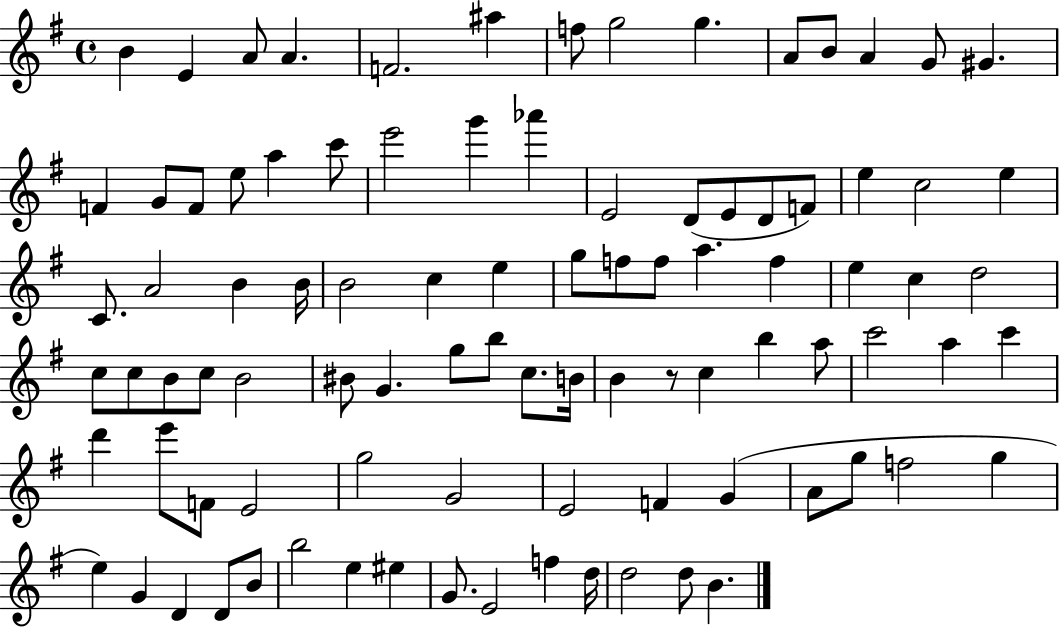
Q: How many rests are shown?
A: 1